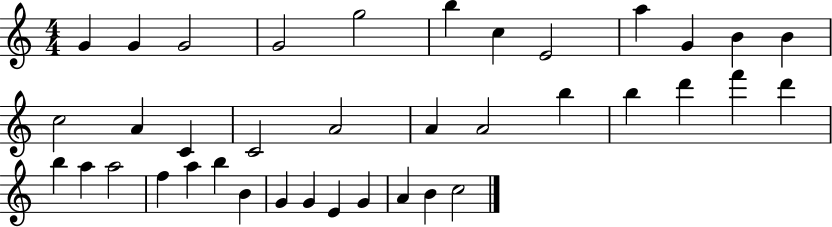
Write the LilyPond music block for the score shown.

{
  \clef treble
  \numericTimeSignature
  \time 4/4
  \key c \major
  g'4 g'4 g'2 | g'2 g''2 | b''4 c''4 e'2 | a''4 g'4 b'4 b'4 | \break c''2 a'4 c'4 | c'2 a'2 | a'4 a'2 b''4 | b''4 d'''4 f'''4 d'''4 | \break b''4 a''4 a''2 | f''4 a''4 b''4 b'4 | g'4 g'4 e'4 g'4 | a'4 b'4 c''2 | \break \bar "|."
}